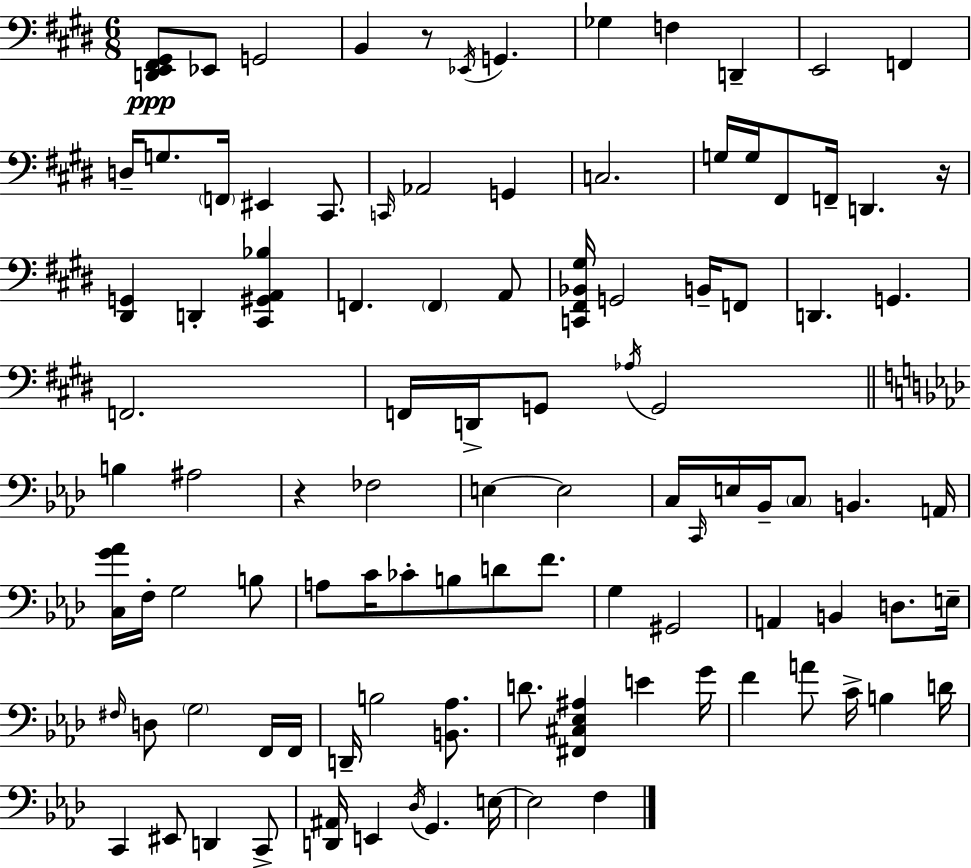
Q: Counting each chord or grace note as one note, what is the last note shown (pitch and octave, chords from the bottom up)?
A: F3